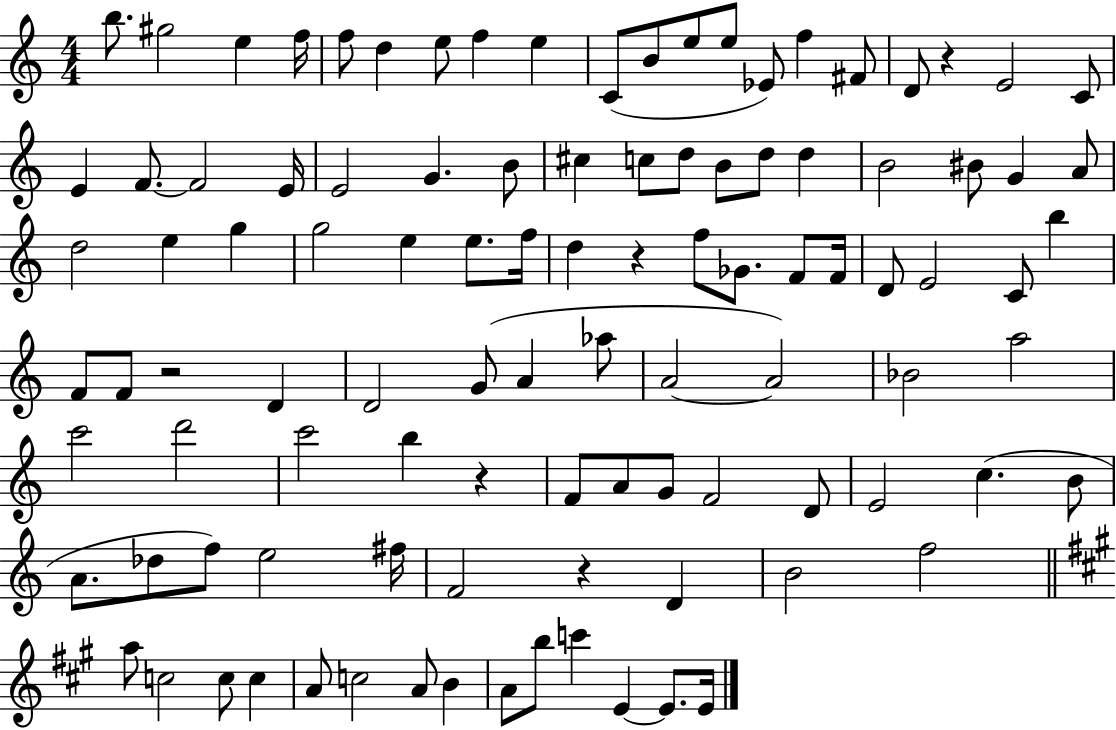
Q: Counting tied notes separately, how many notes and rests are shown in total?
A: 103